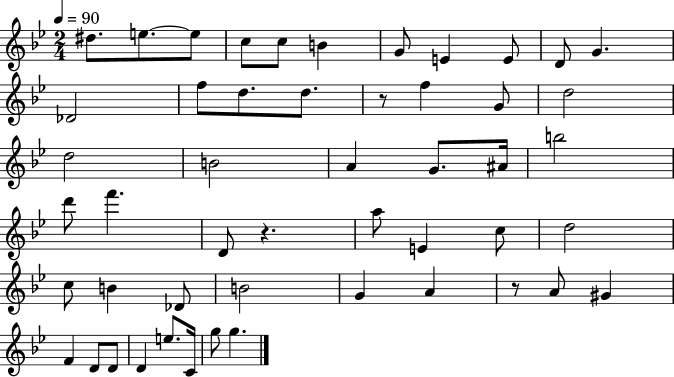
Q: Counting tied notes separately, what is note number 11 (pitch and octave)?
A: G4